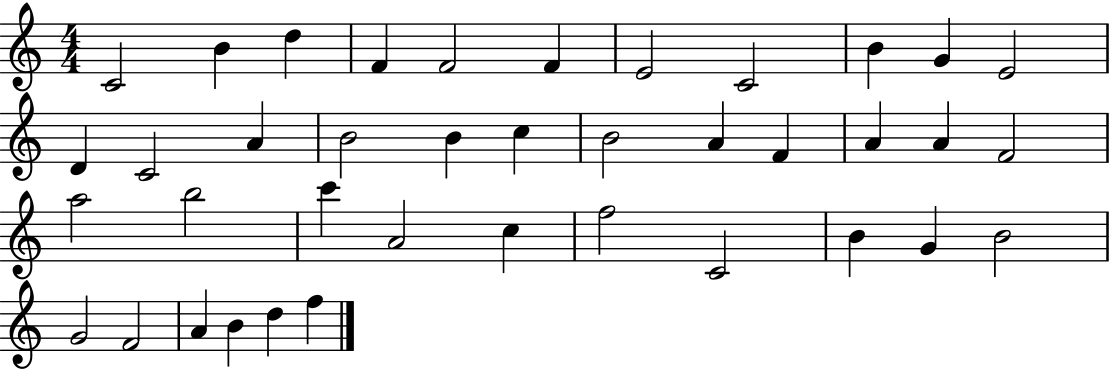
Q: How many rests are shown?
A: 0